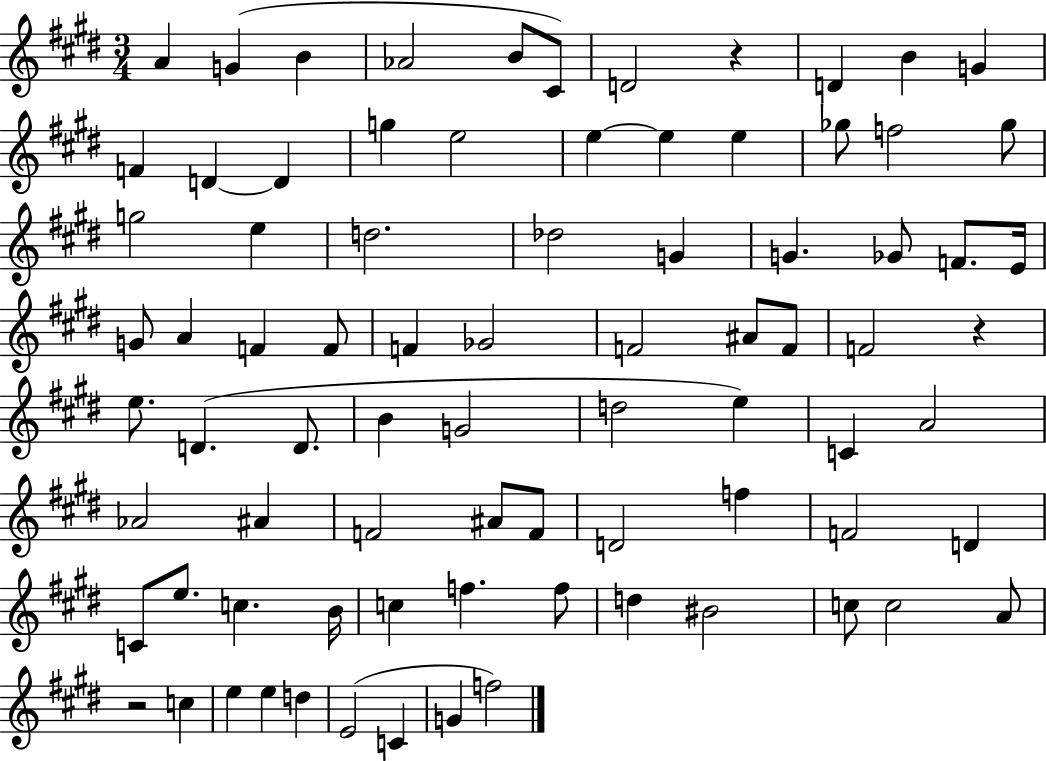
A4/q G4/q B4/q Ab4/h B4/e C#4/e D4/h R/q D4/q B4/q G4/q F4/q D4/q D4/q G5/q E5/h E5/q E5/q E5/q Gb5/e F5/h Gb5/e G5/h E5/q D5/h. Db5/h G4/q G4/q. Gb4/e F4/e. E4/s G4/e A4/q F4/q F4/e F4/q Gb4/h F4/h A#4/e F4/e F4/h R/q E5/e. D4/q. D4/e. B4/q G4/h D5/h E5/q C4/q A4/h Ab4/h A#4/q F4/h A#4/e F4/e D4/h F5/q F4/h D4/q C4/e E5/e. C5/q. B4/s C5/q F5/q. F5/e D5/q B#4/h C5/e C5/h A4/e R/h C5/q E5/q E5/q D5/q E4/h C4/q G4/q F5/h